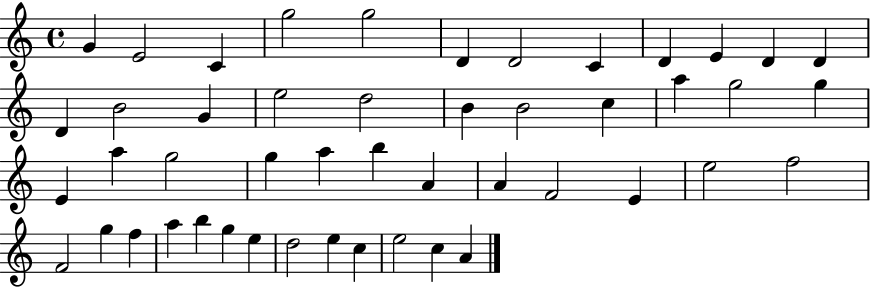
{
  \clef treble
  \time 4/4
  \defaultTimeSignature
  \key c \major
  g'4 e'2 c'4 | g''2 g''2 | d'4 d'2 c'4 | d'4 e'4 d'4 d'4 | \break d'4 b'2 g'4 | e''2 d''2 | b'4 b'2 c''4 | a''4 g''2 g''4 | \break e'4 a''4 g''2 | g''4 a''4 b''4 a'4 | a'4 f'2 e'4 | e''2 f''2 | \break f'2 g''4 f''4 | a''4 b''4 g''4 e''4 | d''2 e''4 c''4 | e''2 c''4 a'4 | \break \bar "|."
}